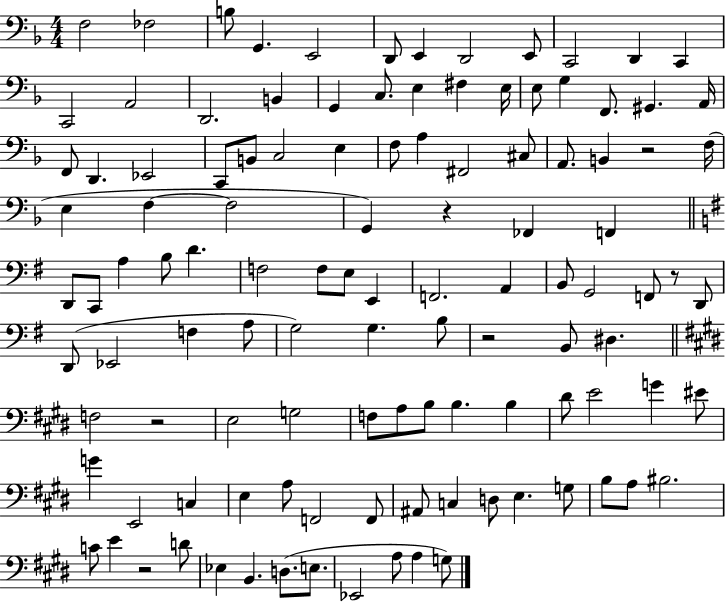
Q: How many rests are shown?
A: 6